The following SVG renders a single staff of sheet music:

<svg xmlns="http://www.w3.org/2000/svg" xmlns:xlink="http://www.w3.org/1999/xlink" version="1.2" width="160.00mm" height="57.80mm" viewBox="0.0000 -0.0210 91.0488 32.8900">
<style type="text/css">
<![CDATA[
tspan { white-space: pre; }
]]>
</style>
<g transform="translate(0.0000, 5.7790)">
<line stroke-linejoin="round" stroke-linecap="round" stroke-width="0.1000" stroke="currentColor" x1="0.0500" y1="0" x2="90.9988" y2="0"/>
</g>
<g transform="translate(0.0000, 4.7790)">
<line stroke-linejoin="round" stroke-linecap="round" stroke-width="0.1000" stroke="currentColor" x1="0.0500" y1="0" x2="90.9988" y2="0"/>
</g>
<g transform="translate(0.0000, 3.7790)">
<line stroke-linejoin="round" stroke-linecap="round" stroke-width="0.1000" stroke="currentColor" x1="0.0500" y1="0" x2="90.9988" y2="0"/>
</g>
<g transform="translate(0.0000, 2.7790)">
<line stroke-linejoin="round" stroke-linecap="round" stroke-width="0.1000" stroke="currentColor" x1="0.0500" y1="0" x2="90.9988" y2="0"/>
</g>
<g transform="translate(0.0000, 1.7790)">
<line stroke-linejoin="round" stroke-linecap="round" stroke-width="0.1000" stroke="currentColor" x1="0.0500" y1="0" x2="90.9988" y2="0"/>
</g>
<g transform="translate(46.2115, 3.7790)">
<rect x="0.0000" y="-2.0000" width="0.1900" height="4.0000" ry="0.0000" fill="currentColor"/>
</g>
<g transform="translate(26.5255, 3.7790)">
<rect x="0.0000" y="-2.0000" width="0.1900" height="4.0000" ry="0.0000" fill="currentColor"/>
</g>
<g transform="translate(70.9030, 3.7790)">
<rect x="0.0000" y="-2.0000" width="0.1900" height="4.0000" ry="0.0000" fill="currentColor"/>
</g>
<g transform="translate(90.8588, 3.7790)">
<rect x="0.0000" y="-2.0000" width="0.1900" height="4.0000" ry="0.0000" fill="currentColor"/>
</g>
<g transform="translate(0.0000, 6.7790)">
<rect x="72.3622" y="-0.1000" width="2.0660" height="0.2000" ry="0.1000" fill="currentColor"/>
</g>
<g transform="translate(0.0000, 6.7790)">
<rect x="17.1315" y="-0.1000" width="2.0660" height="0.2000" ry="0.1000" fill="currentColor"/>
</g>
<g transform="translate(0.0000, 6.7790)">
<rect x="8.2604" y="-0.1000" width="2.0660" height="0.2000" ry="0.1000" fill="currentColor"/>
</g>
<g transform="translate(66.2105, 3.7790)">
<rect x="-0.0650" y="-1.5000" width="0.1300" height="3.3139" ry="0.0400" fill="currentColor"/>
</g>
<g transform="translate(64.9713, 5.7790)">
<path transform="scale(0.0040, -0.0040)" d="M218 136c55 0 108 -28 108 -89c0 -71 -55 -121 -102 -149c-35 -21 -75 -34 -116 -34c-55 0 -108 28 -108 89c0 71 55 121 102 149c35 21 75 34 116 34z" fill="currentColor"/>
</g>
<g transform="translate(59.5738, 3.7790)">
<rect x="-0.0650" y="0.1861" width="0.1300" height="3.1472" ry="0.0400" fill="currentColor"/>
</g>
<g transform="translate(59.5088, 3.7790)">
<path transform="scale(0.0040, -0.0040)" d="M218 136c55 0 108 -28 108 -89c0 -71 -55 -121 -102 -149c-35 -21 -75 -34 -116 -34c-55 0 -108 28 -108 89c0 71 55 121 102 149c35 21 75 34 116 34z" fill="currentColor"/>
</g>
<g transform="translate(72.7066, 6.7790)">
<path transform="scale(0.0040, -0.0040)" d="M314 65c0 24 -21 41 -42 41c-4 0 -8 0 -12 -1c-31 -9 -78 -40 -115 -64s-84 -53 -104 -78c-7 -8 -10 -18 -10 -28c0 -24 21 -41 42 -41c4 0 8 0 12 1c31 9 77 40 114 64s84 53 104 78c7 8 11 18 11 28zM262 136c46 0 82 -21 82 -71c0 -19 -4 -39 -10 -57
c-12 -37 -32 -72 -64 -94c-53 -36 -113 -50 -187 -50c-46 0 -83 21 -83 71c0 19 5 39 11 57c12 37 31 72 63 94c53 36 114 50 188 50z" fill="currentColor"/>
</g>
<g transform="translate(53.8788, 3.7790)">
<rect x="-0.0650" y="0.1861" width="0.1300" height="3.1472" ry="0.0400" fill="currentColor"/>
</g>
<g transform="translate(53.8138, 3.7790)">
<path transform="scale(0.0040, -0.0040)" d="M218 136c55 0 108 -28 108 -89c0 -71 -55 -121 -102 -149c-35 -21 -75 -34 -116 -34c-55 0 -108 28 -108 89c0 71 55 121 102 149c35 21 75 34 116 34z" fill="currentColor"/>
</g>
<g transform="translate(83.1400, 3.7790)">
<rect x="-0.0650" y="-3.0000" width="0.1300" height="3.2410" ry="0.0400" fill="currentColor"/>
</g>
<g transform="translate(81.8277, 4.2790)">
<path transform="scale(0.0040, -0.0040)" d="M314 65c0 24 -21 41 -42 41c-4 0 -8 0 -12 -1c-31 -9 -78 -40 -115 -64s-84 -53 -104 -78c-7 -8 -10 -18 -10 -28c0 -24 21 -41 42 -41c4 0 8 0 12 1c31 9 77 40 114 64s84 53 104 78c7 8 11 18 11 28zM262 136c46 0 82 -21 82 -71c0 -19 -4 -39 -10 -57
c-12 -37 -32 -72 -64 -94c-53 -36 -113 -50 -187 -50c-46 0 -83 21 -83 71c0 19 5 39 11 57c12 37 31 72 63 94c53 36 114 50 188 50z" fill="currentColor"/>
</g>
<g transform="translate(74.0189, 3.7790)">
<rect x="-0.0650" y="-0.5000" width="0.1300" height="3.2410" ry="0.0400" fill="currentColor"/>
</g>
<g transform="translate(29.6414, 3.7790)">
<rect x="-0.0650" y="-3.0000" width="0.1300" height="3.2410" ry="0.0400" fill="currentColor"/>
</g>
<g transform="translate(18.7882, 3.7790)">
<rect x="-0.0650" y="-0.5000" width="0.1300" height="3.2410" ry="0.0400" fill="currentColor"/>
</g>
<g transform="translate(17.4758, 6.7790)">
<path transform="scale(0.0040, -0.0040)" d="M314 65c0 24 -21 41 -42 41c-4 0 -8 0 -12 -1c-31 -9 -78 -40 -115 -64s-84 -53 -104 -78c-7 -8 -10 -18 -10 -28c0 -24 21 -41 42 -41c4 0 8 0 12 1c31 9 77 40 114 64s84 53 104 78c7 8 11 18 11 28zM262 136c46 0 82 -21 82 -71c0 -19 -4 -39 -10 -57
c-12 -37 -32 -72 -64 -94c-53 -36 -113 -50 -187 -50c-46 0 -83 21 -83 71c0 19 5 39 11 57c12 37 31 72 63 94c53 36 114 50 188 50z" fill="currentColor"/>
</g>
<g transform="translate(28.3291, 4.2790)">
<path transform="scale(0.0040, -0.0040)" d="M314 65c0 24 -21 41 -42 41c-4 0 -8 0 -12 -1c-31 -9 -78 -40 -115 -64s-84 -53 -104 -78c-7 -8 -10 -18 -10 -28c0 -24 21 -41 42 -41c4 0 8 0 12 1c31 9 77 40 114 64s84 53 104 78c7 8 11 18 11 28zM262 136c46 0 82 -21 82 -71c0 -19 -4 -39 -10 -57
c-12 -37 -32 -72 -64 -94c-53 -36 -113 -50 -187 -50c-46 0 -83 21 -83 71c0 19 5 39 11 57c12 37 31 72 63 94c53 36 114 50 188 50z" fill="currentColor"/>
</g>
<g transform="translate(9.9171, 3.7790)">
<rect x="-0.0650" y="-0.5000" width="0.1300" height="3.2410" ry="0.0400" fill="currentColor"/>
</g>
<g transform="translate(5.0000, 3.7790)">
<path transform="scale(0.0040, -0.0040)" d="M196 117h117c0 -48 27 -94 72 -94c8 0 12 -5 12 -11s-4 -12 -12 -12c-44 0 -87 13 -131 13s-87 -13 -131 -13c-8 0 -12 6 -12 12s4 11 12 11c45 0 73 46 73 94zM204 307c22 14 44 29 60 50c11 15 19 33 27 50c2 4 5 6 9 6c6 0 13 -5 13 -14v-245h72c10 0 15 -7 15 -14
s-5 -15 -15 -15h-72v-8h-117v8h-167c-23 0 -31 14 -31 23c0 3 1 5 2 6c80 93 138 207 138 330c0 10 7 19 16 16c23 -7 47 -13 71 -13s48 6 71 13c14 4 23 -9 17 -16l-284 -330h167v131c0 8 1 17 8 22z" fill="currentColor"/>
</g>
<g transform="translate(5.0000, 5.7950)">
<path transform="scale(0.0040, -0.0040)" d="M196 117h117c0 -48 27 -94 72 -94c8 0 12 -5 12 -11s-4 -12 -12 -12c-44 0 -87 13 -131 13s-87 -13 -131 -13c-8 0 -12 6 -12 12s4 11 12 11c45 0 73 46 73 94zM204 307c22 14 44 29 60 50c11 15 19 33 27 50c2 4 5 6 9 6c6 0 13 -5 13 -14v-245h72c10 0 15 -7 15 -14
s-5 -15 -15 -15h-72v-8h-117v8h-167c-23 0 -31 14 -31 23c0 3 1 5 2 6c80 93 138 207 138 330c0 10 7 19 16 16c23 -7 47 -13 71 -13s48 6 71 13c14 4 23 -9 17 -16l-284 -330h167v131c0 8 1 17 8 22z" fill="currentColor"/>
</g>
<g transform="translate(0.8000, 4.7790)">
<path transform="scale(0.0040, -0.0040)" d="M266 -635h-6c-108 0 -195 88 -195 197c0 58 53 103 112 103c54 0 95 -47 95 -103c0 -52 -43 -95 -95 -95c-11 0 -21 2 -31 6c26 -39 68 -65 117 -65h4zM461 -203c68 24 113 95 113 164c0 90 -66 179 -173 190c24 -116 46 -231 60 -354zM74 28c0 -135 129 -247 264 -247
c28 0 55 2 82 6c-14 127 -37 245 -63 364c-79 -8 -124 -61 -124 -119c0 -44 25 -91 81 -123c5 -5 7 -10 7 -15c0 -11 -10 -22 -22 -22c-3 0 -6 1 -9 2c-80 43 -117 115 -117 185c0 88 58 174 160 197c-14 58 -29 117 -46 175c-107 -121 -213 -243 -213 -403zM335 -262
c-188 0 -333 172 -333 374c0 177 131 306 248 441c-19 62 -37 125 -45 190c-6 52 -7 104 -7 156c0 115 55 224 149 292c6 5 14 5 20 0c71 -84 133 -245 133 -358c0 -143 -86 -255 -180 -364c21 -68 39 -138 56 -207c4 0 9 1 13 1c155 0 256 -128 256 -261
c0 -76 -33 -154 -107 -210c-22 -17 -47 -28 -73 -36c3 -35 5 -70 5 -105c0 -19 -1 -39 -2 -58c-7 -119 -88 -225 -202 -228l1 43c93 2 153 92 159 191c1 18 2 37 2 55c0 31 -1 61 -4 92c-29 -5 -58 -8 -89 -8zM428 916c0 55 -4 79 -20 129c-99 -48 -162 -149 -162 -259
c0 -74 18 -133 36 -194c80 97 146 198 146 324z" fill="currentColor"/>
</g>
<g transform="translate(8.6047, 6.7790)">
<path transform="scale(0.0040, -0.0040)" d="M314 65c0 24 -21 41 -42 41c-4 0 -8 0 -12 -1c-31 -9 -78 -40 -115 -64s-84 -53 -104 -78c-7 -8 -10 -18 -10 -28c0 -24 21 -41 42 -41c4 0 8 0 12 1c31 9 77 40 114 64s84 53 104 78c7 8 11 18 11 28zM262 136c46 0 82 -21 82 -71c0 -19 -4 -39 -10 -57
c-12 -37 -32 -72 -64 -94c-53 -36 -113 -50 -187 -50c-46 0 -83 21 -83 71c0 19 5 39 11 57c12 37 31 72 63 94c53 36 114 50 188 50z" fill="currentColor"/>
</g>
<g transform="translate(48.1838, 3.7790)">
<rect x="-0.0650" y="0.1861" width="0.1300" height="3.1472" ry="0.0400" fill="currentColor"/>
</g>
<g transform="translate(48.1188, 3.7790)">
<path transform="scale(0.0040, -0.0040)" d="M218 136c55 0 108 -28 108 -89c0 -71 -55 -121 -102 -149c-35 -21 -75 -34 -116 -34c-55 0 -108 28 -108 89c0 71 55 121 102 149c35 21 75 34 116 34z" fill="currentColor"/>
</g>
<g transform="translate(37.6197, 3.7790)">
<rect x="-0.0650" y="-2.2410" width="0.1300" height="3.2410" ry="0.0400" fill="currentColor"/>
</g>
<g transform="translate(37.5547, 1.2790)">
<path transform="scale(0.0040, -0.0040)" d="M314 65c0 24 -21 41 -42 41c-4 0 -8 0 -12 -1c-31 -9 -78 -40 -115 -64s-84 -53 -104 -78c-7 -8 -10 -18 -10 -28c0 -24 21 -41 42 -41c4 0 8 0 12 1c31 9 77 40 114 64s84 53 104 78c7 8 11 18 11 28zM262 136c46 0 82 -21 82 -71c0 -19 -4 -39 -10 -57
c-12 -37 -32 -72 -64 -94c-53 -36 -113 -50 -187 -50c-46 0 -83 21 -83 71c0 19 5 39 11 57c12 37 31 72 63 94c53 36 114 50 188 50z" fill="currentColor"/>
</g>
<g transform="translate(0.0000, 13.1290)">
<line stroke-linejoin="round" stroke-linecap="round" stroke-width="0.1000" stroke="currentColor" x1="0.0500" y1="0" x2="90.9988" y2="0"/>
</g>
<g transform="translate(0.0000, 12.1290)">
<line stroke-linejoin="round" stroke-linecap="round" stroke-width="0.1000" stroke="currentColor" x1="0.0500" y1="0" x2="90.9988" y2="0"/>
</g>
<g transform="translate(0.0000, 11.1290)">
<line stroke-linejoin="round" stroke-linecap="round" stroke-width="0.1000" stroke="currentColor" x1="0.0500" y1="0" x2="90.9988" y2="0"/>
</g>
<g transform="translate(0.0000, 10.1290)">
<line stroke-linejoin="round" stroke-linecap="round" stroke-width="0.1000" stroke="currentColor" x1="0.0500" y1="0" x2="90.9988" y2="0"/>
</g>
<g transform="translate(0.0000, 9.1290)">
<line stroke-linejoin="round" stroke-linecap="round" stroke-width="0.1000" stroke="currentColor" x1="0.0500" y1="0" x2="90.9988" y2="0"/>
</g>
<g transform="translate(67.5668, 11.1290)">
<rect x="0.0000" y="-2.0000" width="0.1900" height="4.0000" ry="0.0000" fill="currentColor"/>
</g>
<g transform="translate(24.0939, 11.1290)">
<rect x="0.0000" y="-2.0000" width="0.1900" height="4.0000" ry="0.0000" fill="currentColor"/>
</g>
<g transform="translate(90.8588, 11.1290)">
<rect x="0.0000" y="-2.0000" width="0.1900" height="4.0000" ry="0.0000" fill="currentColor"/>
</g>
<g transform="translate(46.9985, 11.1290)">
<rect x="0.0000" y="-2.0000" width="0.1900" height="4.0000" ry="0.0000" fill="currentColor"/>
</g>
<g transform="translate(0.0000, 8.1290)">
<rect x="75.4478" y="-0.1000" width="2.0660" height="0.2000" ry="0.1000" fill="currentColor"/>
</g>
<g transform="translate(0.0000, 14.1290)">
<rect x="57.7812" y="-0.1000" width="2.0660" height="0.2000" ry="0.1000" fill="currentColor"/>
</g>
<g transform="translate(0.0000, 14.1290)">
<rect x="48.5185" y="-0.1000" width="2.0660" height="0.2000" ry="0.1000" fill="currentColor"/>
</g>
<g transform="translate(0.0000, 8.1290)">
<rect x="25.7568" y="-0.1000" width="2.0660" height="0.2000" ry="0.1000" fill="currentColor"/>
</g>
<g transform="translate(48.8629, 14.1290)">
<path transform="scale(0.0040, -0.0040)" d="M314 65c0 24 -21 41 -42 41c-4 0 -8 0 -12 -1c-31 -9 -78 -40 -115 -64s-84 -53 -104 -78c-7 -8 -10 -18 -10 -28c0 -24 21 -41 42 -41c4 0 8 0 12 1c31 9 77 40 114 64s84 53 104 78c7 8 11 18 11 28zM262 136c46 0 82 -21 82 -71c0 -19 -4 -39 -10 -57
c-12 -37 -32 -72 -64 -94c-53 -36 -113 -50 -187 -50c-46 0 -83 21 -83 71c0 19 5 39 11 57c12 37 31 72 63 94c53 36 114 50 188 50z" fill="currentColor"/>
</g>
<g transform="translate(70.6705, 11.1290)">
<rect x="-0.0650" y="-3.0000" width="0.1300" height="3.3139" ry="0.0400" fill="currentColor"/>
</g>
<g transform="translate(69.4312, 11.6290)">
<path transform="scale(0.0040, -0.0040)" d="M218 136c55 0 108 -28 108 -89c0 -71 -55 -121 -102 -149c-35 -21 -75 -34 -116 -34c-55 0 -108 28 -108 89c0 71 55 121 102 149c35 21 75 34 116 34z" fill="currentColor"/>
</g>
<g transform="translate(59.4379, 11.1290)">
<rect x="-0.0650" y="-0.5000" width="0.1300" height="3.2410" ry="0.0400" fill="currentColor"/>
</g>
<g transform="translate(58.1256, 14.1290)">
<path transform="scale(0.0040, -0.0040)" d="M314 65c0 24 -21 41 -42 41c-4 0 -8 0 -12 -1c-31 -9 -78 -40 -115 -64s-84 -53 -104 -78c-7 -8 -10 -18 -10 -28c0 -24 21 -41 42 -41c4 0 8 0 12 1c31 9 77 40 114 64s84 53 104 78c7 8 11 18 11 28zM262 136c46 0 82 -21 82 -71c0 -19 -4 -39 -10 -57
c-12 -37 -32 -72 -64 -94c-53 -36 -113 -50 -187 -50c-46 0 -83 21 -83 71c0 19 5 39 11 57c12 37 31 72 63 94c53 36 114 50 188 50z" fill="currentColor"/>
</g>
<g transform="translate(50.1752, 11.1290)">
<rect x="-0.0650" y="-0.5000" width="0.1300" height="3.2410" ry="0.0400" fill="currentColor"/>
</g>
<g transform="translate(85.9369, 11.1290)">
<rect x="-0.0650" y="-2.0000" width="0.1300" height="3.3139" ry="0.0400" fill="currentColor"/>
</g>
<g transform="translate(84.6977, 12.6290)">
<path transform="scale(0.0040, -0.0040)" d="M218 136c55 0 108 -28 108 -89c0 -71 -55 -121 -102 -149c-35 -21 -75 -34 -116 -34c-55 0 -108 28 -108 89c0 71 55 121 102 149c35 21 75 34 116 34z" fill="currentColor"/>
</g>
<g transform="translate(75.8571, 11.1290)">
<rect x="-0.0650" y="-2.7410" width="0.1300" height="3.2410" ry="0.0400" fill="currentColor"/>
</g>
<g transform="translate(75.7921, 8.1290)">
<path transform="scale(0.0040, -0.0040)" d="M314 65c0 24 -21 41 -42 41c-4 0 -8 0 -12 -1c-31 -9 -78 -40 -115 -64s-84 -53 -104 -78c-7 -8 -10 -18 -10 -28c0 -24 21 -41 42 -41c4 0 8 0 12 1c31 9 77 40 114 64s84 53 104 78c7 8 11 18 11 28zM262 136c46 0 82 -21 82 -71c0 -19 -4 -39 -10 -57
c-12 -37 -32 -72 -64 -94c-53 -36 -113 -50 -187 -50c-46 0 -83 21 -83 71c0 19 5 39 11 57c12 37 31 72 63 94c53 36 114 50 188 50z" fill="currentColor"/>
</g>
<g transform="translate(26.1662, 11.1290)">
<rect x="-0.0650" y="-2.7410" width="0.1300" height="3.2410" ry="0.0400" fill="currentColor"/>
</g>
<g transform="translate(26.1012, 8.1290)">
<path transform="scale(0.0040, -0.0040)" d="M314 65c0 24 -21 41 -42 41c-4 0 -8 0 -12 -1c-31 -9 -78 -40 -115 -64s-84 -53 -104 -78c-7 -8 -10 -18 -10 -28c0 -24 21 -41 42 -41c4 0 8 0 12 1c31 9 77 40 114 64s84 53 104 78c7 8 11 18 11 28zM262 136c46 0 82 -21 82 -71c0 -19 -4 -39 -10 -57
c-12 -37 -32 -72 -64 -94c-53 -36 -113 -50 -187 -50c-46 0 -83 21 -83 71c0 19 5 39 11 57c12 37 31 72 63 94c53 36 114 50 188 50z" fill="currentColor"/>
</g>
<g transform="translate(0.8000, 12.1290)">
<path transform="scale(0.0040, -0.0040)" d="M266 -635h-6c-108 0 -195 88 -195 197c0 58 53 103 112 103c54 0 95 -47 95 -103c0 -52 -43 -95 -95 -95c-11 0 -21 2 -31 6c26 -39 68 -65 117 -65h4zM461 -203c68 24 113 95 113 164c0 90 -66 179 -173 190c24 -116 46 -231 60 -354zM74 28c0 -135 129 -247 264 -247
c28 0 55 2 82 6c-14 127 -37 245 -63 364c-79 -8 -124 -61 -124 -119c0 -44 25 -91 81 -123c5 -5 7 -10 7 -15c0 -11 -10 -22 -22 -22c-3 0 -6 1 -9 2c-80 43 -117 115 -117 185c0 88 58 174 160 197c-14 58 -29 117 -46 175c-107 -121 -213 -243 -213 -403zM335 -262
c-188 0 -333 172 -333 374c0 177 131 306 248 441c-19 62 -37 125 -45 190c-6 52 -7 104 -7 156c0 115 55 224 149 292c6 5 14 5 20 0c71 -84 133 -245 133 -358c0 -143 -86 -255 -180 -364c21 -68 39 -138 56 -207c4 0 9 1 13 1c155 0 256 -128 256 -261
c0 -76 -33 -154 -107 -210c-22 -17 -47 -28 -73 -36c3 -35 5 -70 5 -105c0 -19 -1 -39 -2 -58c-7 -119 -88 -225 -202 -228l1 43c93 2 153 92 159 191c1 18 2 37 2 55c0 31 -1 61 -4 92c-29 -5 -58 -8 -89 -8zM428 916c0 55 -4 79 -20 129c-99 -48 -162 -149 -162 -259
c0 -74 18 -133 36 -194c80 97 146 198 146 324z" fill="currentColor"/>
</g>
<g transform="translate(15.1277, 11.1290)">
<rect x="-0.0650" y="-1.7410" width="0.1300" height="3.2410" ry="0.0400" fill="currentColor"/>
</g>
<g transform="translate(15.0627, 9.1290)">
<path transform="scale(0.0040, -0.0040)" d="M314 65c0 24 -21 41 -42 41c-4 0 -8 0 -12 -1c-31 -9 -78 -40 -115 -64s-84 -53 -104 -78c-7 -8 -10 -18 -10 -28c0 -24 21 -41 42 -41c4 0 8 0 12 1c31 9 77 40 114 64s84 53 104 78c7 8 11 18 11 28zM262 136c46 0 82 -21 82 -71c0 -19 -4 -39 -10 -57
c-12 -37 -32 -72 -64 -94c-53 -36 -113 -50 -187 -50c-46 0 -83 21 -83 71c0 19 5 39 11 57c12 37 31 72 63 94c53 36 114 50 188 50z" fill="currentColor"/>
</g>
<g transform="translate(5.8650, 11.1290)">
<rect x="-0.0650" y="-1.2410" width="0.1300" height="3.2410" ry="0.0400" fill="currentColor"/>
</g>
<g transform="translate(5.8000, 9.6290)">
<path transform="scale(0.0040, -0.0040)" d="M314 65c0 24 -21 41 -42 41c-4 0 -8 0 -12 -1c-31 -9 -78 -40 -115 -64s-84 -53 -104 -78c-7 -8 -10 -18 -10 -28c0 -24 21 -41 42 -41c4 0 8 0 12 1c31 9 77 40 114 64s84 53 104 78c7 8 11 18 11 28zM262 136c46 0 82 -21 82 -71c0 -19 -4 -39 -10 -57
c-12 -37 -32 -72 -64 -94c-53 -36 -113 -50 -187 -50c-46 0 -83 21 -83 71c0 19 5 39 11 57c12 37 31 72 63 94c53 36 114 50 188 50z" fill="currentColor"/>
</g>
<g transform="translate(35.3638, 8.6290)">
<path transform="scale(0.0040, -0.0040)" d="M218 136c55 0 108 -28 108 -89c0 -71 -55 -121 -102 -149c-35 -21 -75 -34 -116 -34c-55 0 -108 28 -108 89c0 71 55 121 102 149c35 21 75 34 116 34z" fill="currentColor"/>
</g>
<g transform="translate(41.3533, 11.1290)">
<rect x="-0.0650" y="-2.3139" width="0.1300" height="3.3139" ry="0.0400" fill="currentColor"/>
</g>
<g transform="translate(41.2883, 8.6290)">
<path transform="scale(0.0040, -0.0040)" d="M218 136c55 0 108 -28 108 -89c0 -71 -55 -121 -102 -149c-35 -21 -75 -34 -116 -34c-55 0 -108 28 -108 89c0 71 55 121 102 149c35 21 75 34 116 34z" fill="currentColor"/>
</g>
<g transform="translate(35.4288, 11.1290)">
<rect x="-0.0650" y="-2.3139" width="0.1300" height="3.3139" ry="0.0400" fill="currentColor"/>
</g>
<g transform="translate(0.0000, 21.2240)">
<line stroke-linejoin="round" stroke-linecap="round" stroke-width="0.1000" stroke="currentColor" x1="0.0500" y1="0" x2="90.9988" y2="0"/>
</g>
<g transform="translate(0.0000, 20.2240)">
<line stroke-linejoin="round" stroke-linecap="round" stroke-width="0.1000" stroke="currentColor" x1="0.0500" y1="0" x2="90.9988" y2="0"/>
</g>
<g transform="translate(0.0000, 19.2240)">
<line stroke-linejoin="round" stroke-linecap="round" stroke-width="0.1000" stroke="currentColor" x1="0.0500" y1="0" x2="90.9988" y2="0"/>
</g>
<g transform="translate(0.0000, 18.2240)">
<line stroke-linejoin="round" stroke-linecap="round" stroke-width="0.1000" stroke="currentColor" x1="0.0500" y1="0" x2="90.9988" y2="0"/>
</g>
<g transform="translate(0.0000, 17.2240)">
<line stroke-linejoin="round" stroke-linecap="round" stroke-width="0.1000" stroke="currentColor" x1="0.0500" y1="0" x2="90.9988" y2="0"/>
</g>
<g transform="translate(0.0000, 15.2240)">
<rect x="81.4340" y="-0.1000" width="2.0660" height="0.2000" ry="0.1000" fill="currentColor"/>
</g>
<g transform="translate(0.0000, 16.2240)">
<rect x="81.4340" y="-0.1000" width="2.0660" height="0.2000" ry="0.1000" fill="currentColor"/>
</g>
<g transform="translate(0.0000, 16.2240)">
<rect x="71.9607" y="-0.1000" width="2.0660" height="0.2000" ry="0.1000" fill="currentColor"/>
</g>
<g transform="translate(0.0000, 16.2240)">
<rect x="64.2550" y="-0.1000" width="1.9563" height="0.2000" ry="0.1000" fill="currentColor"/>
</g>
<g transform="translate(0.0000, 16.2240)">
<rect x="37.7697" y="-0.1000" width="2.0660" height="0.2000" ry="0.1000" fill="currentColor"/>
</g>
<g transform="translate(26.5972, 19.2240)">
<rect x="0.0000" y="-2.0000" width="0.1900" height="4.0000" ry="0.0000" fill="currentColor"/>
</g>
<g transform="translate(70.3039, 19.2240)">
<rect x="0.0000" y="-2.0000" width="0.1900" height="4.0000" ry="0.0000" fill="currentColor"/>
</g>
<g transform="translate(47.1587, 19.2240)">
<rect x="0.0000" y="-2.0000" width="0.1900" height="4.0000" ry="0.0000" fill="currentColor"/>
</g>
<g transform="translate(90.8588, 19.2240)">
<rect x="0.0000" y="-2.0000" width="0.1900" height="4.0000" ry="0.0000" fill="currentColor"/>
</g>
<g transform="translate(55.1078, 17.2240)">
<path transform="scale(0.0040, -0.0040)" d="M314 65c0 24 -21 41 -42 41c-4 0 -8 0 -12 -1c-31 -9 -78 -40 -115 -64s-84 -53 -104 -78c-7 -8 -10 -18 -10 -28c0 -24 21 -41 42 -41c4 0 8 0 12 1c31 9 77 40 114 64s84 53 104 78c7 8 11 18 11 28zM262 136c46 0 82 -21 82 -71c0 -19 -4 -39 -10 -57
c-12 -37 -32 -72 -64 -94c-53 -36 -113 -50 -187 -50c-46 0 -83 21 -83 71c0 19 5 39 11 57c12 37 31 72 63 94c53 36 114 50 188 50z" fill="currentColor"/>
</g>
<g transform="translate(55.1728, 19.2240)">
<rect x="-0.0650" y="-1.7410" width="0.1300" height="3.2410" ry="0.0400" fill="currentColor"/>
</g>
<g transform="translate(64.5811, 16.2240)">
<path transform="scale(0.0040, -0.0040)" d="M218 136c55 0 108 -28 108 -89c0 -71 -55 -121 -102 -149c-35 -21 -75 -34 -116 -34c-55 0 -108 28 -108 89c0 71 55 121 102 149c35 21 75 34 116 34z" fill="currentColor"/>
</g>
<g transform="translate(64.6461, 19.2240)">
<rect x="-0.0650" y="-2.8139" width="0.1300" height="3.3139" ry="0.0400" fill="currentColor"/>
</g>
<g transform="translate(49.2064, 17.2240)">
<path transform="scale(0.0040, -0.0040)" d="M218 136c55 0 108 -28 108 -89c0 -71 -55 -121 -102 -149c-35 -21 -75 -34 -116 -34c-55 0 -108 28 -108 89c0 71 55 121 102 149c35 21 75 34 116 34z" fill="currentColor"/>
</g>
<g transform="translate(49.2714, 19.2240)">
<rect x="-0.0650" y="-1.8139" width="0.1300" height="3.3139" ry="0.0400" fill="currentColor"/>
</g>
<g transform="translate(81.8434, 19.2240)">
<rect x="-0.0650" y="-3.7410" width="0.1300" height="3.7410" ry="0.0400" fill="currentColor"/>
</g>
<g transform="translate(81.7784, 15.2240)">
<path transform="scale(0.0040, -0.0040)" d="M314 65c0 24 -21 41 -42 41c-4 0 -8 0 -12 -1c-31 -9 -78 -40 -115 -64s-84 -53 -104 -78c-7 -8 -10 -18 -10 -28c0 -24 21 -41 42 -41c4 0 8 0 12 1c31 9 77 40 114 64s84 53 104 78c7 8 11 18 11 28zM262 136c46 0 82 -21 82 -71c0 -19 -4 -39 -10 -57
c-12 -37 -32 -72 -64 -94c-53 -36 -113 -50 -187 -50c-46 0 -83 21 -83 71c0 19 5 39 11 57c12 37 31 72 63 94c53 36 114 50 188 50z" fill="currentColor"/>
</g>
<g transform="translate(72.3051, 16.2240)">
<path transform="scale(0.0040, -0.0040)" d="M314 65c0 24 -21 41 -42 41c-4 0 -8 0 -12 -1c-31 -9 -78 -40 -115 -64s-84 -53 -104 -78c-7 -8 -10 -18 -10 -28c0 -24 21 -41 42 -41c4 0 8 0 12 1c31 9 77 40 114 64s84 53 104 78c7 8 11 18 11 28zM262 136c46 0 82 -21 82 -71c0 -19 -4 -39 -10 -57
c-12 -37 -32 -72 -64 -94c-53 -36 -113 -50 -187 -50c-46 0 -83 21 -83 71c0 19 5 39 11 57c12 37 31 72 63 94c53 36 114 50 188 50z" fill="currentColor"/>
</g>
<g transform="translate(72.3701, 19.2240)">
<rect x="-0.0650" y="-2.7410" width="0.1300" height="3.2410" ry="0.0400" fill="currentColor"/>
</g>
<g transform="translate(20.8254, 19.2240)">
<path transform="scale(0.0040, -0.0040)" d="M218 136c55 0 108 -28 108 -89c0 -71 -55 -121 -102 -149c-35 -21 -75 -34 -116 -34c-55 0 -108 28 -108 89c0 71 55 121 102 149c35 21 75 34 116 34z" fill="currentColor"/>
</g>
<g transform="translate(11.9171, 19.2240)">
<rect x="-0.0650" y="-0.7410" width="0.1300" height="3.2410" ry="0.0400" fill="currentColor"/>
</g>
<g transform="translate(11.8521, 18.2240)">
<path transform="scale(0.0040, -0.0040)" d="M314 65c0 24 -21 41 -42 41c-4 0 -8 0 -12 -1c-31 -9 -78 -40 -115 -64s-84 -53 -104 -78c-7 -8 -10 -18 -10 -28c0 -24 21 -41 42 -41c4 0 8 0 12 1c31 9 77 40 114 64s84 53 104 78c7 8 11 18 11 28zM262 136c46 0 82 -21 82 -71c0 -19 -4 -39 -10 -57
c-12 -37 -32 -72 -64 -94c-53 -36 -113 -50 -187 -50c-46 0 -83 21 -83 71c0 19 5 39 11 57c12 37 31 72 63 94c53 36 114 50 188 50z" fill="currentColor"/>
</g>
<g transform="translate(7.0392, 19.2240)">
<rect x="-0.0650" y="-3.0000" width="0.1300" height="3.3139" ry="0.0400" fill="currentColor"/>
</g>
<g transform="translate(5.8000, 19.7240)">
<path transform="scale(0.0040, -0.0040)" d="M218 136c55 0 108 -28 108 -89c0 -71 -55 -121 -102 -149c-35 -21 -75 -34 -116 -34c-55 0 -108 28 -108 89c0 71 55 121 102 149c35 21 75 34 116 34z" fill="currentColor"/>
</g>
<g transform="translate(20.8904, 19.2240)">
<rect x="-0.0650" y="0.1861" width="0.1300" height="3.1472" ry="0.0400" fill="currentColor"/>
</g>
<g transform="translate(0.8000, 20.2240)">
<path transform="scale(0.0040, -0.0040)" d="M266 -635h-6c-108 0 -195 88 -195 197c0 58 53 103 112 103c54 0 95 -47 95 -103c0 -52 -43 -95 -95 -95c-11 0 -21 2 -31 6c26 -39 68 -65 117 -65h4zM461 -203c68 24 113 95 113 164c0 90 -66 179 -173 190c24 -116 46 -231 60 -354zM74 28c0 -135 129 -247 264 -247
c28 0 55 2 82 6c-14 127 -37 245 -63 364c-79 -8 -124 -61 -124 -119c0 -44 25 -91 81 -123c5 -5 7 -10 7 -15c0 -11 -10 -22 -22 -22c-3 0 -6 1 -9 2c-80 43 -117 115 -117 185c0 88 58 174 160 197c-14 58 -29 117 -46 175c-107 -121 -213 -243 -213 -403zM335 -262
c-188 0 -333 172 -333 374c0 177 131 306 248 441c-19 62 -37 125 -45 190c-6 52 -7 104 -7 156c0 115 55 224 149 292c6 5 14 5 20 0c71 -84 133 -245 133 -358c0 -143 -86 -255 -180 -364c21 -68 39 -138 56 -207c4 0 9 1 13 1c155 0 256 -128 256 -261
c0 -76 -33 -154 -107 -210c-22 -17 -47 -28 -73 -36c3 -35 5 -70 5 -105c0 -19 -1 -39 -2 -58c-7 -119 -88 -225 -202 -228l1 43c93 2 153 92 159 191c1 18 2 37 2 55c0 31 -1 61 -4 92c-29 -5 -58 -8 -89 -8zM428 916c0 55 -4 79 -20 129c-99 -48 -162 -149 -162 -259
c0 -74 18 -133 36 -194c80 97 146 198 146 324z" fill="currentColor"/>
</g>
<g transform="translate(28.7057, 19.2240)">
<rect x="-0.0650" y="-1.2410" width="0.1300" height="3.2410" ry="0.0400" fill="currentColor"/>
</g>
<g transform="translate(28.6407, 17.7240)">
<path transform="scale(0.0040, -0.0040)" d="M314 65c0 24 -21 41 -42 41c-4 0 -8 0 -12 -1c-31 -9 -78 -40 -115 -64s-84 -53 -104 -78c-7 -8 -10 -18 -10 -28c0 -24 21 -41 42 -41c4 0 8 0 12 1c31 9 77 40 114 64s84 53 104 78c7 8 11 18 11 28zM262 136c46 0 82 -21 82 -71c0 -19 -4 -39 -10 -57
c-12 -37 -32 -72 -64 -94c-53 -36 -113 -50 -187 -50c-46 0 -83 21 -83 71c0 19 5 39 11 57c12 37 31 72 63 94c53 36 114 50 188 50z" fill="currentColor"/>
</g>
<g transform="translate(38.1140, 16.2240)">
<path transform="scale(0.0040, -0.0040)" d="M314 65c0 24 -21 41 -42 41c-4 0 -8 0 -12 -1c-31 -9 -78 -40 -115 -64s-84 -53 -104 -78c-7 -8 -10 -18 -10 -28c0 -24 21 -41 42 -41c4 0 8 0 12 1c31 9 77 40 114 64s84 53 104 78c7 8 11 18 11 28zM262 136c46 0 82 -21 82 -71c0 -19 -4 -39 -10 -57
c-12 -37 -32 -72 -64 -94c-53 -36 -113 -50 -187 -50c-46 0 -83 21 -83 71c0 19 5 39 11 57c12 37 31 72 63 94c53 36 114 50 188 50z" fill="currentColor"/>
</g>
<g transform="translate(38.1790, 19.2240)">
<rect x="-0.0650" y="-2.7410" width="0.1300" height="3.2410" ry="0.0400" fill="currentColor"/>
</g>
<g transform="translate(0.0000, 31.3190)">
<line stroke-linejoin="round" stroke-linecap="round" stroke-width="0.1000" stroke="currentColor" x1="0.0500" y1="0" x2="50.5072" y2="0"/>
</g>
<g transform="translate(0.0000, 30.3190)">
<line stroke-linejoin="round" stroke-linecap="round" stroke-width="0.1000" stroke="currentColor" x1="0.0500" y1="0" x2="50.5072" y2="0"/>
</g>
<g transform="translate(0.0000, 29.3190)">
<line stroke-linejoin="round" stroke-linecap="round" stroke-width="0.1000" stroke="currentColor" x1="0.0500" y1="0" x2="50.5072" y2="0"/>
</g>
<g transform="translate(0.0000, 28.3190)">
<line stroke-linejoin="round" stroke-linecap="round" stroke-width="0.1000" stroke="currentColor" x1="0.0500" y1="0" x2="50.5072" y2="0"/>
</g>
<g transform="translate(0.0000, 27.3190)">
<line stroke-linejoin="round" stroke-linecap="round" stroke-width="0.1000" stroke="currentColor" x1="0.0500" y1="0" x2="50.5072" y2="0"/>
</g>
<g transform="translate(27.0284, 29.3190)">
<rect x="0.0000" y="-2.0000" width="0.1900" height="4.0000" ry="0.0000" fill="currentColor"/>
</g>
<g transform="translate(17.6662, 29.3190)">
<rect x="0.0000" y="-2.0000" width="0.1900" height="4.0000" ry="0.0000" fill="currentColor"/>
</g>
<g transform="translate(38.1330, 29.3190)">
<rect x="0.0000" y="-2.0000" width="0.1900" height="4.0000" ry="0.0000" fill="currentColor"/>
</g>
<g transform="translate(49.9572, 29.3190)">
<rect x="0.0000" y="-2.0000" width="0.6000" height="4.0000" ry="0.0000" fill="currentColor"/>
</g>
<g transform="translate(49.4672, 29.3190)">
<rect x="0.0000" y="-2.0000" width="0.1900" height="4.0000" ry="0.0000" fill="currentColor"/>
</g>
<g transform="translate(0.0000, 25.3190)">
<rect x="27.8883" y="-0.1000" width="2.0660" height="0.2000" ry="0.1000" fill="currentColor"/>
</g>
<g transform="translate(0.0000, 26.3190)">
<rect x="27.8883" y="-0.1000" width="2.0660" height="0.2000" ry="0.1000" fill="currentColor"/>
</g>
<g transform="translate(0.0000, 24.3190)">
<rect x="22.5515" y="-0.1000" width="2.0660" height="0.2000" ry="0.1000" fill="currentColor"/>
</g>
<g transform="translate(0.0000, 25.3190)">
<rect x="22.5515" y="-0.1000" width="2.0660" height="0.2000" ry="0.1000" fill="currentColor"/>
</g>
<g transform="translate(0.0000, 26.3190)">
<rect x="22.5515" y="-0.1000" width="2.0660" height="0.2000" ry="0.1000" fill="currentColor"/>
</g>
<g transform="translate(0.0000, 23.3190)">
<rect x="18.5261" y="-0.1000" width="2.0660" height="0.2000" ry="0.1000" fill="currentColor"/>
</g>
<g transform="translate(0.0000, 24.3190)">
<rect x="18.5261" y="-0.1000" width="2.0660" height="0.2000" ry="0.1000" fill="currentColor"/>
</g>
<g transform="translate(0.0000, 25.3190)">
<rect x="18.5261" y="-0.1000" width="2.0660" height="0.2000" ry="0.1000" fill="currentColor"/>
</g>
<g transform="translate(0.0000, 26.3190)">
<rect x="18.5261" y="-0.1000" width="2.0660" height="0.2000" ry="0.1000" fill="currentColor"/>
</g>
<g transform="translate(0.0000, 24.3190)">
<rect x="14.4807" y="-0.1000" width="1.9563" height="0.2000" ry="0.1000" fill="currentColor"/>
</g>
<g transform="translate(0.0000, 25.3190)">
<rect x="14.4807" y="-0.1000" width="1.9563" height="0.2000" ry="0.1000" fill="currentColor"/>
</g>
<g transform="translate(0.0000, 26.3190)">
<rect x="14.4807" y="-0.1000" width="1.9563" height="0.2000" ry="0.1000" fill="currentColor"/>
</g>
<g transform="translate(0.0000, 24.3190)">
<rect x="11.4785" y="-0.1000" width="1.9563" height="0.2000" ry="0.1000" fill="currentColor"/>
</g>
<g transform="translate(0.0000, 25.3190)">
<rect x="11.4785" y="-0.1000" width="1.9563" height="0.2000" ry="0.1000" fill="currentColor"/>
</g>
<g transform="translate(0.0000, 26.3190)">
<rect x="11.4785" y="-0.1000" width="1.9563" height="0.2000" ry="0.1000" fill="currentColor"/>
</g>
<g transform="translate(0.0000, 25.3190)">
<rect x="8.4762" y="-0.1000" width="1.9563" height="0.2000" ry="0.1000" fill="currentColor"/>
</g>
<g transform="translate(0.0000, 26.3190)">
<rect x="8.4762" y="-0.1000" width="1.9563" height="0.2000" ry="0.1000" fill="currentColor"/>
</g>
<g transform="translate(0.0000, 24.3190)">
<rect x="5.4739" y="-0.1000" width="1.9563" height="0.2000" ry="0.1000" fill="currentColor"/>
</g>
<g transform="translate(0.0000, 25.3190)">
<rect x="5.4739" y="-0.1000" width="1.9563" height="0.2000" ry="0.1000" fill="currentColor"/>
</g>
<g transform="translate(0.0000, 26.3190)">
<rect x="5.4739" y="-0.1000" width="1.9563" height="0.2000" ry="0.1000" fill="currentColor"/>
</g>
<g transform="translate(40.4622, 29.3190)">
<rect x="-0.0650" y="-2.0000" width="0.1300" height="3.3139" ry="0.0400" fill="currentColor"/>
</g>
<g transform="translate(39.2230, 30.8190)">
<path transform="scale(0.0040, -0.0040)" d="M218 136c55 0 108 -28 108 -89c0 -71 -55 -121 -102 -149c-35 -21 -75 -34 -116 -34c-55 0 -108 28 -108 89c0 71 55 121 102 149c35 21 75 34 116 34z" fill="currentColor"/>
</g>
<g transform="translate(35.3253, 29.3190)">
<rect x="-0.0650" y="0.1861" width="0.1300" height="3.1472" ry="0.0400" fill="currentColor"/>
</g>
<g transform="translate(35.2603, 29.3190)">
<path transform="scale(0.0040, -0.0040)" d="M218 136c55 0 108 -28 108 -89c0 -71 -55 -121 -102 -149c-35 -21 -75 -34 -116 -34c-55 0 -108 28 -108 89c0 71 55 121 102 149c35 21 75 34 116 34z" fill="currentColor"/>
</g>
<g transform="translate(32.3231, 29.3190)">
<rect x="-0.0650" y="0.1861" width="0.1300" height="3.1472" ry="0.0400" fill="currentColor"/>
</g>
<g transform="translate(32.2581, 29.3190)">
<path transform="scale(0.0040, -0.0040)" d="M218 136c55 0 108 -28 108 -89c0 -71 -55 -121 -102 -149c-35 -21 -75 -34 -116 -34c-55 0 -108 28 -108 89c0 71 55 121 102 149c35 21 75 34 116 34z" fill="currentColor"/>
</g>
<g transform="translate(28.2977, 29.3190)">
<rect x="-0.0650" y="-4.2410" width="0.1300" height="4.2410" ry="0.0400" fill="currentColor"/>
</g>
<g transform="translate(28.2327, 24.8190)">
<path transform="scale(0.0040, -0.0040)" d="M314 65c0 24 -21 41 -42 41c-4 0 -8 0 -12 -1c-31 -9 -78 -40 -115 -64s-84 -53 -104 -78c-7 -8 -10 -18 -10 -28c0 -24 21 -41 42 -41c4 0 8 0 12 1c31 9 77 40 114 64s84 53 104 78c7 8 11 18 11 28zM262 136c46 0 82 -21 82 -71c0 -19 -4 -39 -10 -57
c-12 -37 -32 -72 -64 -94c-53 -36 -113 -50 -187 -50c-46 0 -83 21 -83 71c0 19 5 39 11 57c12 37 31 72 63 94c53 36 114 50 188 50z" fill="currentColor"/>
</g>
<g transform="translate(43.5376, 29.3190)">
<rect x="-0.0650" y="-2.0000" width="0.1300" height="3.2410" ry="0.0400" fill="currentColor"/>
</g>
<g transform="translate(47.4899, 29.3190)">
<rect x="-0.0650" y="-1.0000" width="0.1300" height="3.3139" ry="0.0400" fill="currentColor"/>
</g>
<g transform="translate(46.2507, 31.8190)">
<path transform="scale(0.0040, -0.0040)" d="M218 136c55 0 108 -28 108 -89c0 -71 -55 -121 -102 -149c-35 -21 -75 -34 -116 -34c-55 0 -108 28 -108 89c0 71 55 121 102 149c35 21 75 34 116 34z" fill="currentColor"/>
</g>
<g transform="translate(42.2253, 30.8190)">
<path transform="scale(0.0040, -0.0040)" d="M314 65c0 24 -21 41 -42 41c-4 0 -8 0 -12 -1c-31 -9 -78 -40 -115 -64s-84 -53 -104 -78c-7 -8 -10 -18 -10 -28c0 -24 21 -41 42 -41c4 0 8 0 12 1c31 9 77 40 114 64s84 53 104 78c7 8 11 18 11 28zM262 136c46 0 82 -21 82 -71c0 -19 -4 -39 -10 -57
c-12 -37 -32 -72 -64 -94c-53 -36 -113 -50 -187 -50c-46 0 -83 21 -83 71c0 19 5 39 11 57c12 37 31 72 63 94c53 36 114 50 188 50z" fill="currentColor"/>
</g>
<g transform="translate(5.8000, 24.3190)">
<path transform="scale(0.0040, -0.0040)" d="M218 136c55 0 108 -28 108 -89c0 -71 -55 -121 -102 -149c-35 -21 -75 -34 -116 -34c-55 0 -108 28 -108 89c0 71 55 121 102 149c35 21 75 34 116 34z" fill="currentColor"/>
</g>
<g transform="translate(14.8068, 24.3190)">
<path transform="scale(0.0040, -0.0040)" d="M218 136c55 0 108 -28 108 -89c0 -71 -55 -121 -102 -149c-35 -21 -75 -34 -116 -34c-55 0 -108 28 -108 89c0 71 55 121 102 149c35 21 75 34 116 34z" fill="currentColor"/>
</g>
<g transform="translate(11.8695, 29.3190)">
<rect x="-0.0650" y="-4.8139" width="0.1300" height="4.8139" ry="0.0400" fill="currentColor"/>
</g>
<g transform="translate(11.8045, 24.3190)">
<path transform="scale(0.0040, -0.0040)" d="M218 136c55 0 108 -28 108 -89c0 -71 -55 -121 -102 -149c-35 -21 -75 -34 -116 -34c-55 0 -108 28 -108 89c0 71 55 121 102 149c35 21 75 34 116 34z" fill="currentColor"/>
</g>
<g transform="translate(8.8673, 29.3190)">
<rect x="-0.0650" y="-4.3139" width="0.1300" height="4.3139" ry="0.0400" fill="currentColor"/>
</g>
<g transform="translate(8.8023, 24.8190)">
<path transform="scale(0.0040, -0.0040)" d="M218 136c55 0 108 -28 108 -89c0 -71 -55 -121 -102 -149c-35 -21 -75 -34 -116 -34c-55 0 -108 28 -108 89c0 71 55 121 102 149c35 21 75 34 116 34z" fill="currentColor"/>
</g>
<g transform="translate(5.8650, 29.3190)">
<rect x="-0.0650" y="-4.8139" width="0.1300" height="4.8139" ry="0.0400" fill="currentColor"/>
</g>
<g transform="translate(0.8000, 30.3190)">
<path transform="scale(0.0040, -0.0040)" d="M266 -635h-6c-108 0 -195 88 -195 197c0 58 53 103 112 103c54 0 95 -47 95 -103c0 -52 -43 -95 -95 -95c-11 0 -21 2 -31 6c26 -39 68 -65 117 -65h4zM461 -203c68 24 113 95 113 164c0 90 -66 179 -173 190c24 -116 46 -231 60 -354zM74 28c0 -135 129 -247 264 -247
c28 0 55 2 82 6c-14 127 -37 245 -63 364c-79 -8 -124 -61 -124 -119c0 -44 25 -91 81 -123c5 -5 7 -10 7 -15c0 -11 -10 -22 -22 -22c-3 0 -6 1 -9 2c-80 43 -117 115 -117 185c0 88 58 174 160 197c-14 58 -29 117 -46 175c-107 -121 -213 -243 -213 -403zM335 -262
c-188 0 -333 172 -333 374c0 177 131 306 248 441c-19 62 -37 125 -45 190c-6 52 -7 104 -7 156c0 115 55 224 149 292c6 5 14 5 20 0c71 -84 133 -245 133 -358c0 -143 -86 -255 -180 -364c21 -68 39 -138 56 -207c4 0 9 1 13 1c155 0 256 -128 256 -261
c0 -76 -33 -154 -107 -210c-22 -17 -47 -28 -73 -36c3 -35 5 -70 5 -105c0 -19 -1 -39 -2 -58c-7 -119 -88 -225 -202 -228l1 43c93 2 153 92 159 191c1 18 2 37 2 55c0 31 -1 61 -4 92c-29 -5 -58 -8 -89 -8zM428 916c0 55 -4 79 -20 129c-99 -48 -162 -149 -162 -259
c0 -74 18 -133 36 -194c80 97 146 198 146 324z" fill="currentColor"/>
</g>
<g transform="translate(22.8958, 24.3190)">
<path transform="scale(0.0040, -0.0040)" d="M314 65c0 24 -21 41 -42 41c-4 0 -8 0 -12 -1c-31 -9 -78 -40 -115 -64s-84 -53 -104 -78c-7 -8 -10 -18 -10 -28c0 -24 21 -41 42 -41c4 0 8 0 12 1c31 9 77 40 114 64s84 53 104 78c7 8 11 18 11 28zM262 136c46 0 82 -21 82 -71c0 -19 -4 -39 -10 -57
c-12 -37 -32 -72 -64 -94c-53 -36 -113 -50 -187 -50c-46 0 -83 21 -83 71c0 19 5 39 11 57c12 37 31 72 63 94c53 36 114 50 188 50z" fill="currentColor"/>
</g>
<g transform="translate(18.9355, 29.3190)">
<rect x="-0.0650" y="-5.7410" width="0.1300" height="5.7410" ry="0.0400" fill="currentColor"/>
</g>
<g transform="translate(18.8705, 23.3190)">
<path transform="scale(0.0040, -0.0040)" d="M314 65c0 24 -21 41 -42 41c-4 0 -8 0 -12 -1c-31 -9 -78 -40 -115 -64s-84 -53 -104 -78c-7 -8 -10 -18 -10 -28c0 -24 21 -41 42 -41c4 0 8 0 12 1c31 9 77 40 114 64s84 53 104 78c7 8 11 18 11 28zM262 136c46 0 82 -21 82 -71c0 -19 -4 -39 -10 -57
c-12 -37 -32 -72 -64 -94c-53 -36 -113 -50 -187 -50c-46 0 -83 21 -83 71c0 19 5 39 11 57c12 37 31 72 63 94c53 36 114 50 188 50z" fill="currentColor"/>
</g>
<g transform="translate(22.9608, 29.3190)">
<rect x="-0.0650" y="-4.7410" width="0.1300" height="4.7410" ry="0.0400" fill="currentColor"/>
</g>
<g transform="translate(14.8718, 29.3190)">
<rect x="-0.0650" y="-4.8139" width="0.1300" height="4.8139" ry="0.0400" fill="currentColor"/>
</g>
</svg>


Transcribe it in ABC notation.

X:1
T:
M:4/4
L:1/8
K:C
C4 C4 | A4 g4 | B2 B2 B2 E2 | C4 A4 |
e4 f4 | a4 g2 g2 | C4 C4 | A2 a4 F2 |
A2 d4 B2 | e4 a4 | f2 f4 a2 | a4 c'4 |
e'2 d'2 e'2 e'2 | g'4 e'4 | d'4 B2 B2 | F2 F4 D2 |]